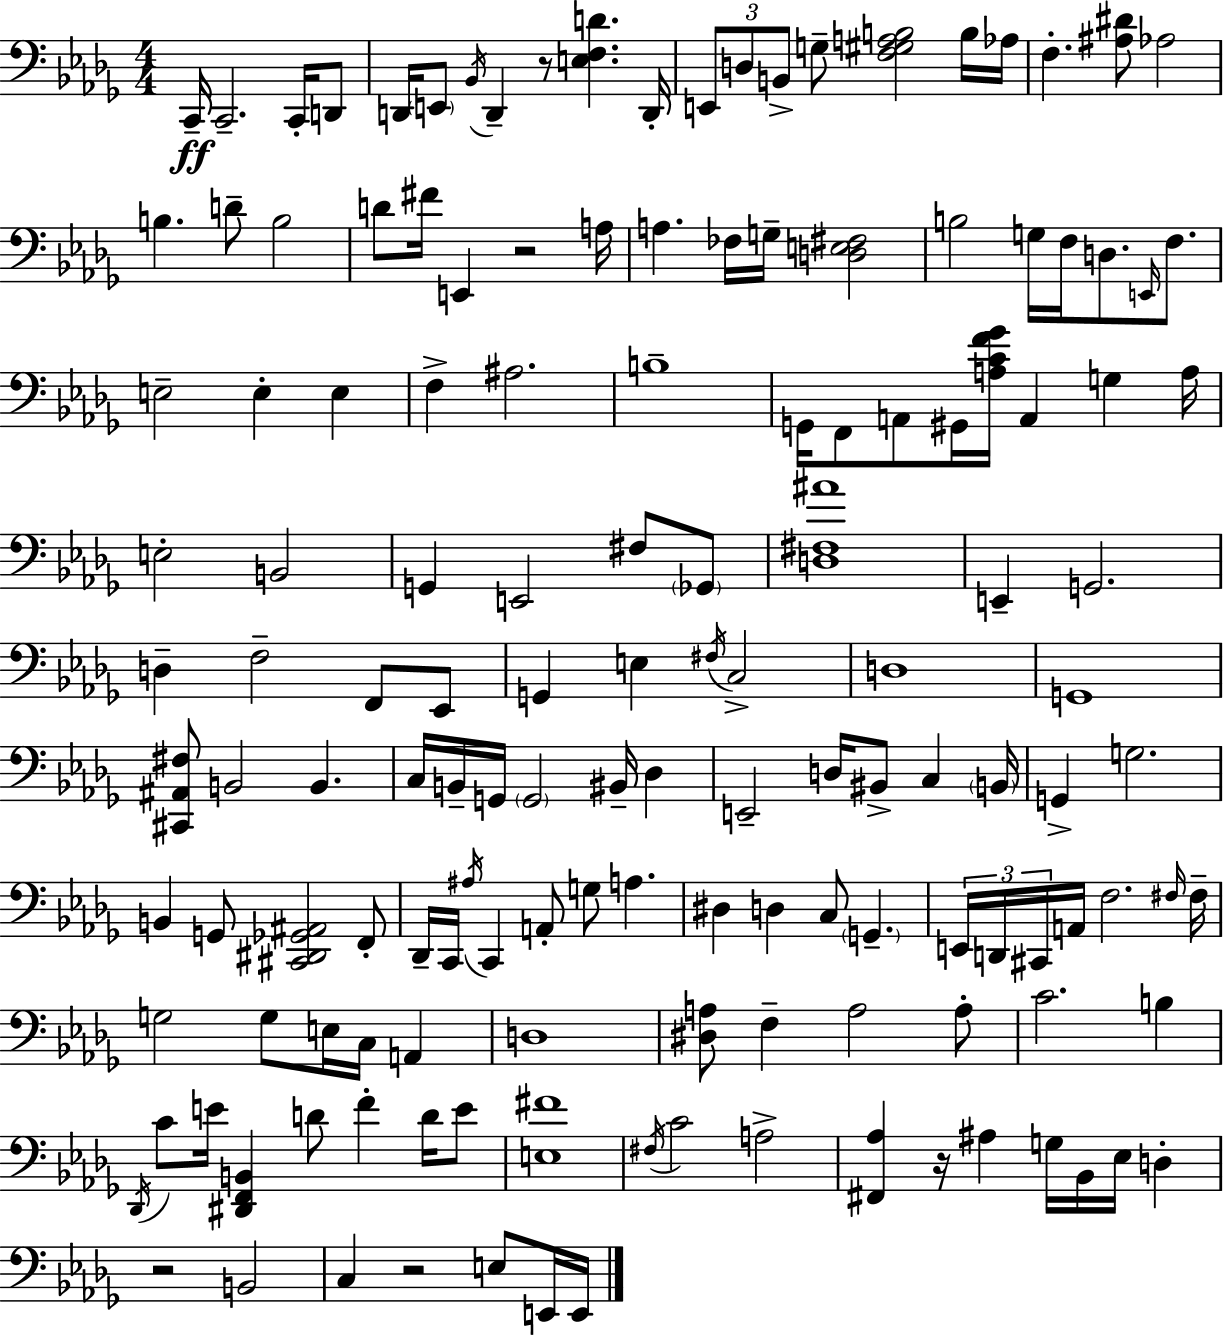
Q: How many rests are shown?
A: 5